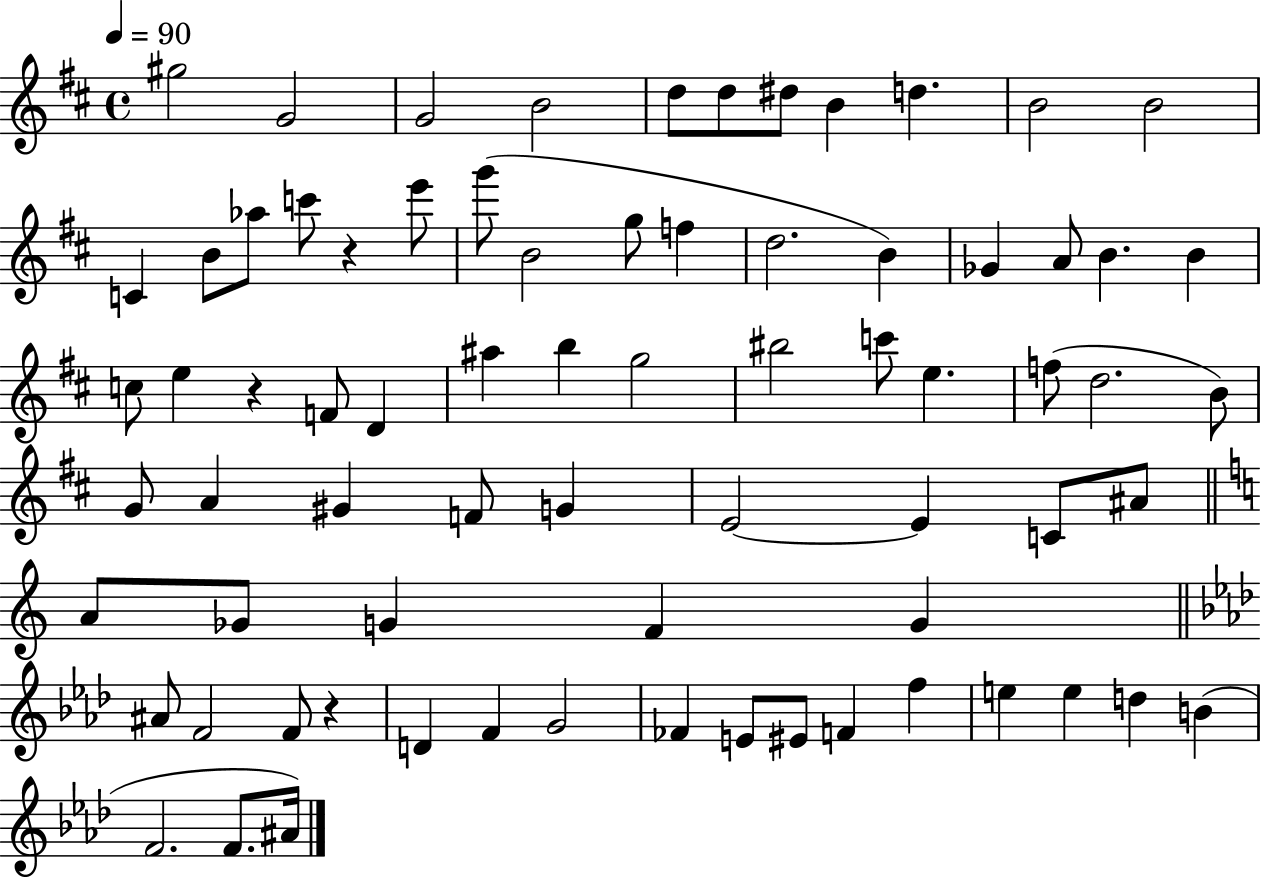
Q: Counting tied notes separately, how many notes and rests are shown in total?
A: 74